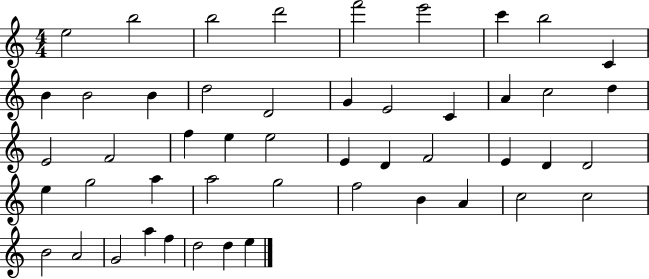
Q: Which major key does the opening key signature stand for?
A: C major